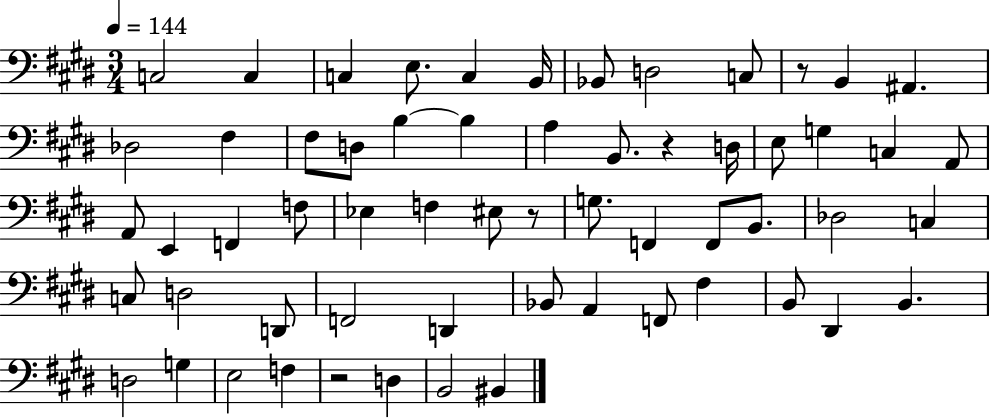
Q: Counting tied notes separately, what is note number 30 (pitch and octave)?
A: F3